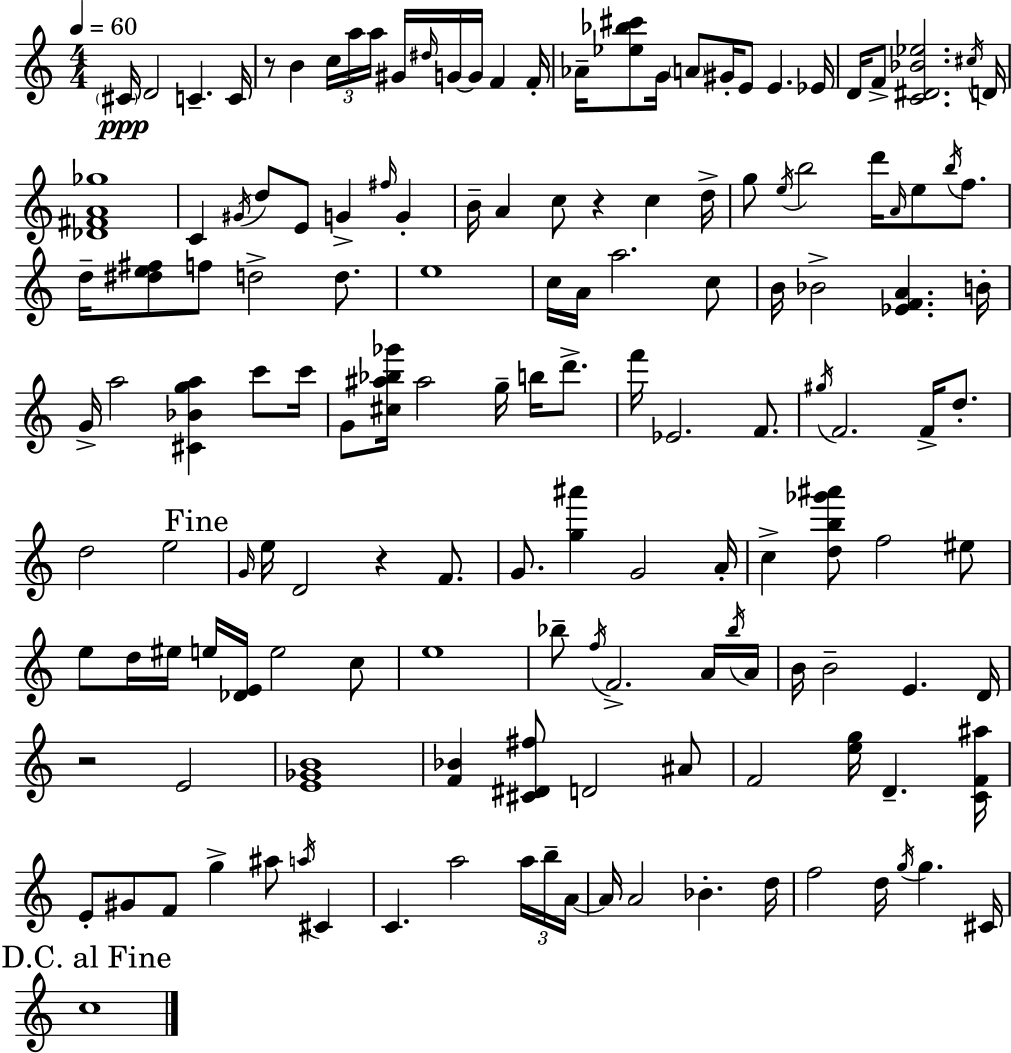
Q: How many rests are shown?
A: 4